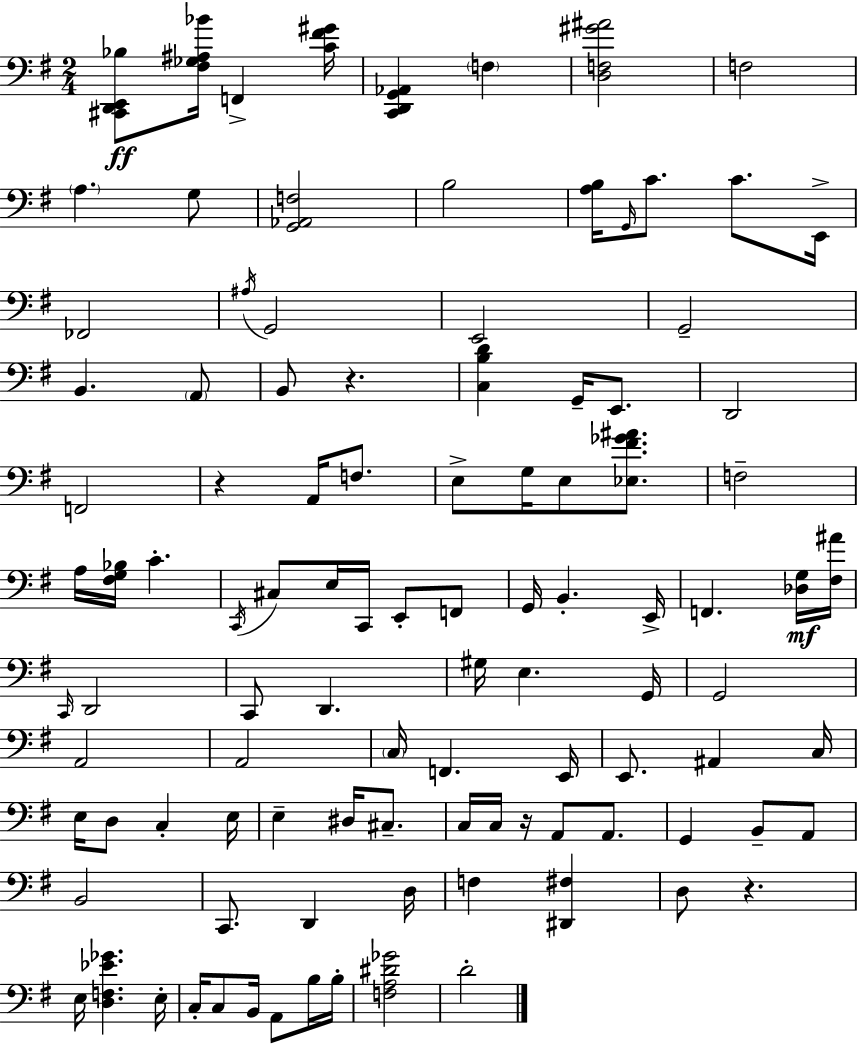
X:1
T:
M:2/4
L:1/8
K:G clef=bass
!ff![^C,,D,,E,,_B,] [F,_G,^A,_B]/2 !accent!=F,,2 [=C^F^G]/2 | [C,,D,,G,,_A,,]2 =F,2 | [D,=F,^G^A]4 | =F,4 |
A,3 G, | [G,,_A,,=F,]4 | B,4 | [A,B,]/2 {G,,/2} C3/2 C3/2 !accent!E,,/2 |
_F,,4 | {/^A,/2} G,,4 | E,,4 | !tenuto!G,,4 |
B,,3 A,, | B,, z3 | [C,B,D]2 !tenuto!G,,/2 E,,3/2 | D,,4 |
=F,,4 | z2 A,,/2 =F,3/2 | !accent!E, G,/2 E, [_E,F_G^A]3/2 | !tenuto!=F,4 |
A,/2 [F,G,_B,]/2 .C3 | {/C,,/2} ^C, E,/2 =C,,/2 .E,, =F,, | G,,/2 .B,,3 !accent!E,,/2 | =F,,3 !mf![_D,G,]/2 [^F,^A]/2 |
{C,,/2} D,,4 | C,, D,,3 | ^G,/2 E,3 =G,,/2 | G,,4 |
A,,4 | A,,4 | C,/2 =F,,3 E,,/2 | E,,3/2 ^A,,2 C,/2 |
E,/2 D, .C,2 E,/2 | !tenuto!E,2 ^D,/2 !tenuto!^C,3/2 | C,/2 C,/2 z/2 A,, A,,3/2 | G,,2 !tenuto!B,, A,, |
B,,4 | C,,3/2 D,,2 D,/2 | =F,2 [^D,,^F,]2 | D, z3 |
E,/2 [D,=F,_E_G]3 .=E,/2 | .C,/2 C, B,,/2 A,, B,/2 .B,/2 | [=F,A,^D_G]4 | .D4 |]